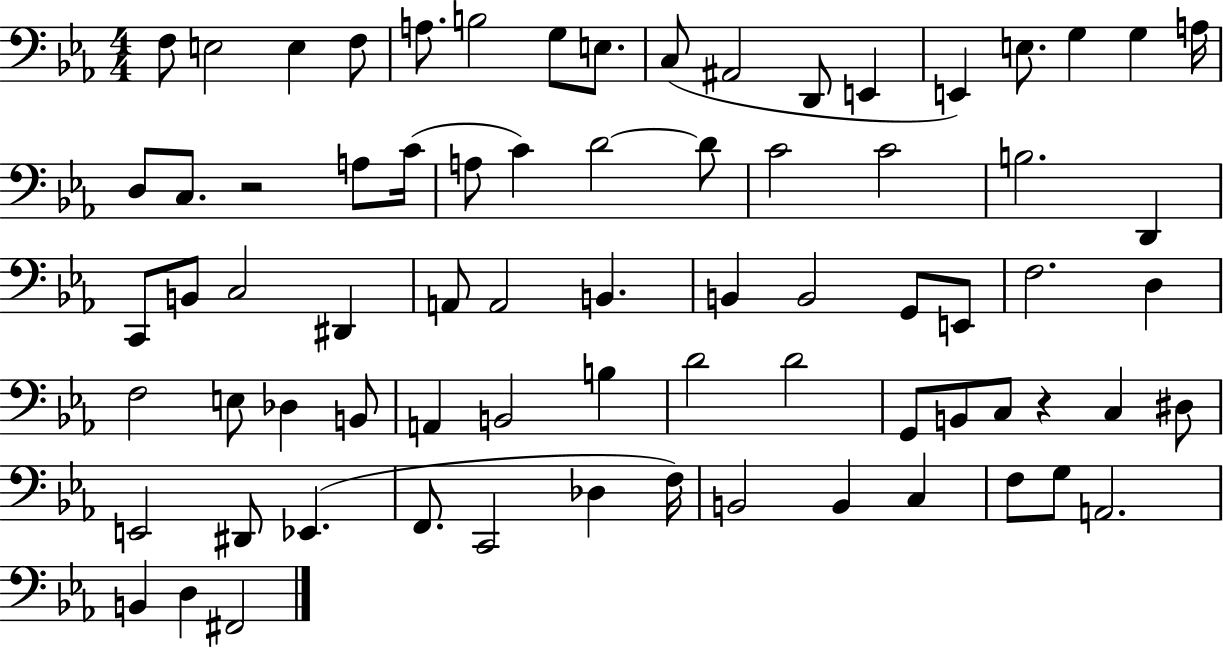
X:1
T:
M:4/4
L:1/8
K:Eb clef=bass
F, =E,4 =E,2 F, | =A,3/2 =B,4 G, =E,3/2 | (C, ^A,,4 D,, =E,,2 | =E,,2) =E,3/2 G,2 G,2 =A,/2 |
D, C,3/2 z4 =A, (C/2 | =A, C2) D4- D | C4 C4 | =B,6 D,,2 |
C,, =B,, C,4 ^D,,2 | =A,, =A,,4 =B,,3 | =B,,2 =B,,4 G,, =E,, | F,6 D,2 |
F,4 =E, _D,2 =B,, | =A,,2 =B,,4 =B,2 | D4 D4 | G,, =B,, C, z2 C,2 ^D, |
=E,,4 ^D,, (_E,,3 | F,,3/2 C,,4 _D,2 F,/2) | =B,,4 =B,,2 C,2 | F, G, =A,,6 |
=B,,2 D,2 ^F,,4 |]